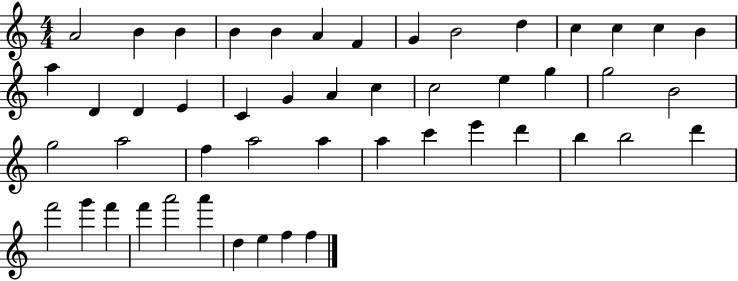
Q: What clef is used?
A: treble